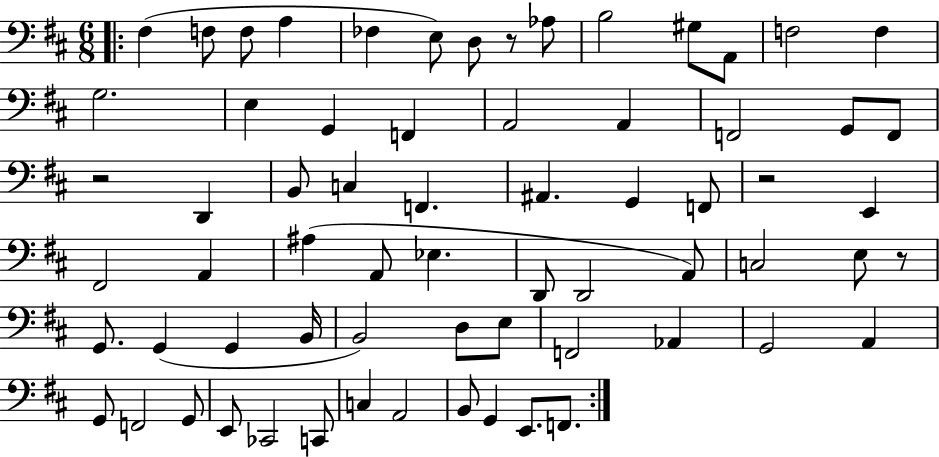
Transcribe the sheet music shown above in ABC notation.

X:1
T:
M:6/8
L:1/8
K:D clef=bass
|: (F,2 =F, =F, A,2 | _F,2 E,) D, z _A, | B,4 ^G, A,, | =F,4 =F,2 |
G,6 | E,2 G,,2 =F,,2 | A,,4 A,,2 | =F,,4 G,, =F,, |
z4 D,,2 | B,, =C,2 =F,,3 | ^A,,3 G,,2 =F,, | z4 E,,2 |
F,,4 A,,2 | (^A,2 =A,, _E,3 | D,, D,,4 A,,) | =C,4 E, z |
G,,3/2 (G,,2 G,,2 B,,/2 | B,,4) D, E, | =F,,4 _A,,2 | G,,4 A,,2 |
G,, =F,,4 G,, | E,, _C,,4 =C,, | =C,2 A,,4 | B,, G,,2 E,,3/2 =F,,3/2 :|